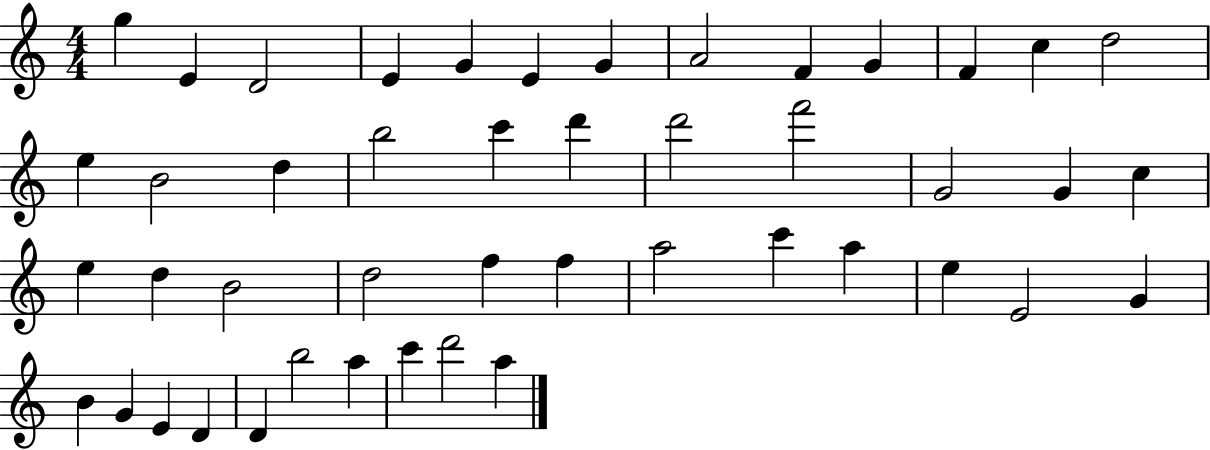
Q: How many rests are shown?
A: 0